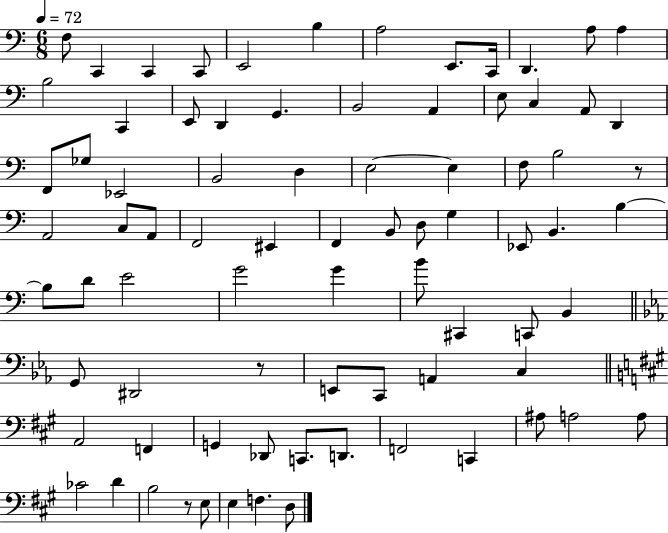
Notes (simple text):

F3/e C2/q C2/q C2/e E2/h B3/q A3/h E2/e. C2/s D2/q. A3/e A3/q B3/h C2/q E2/e D2/q G2/q. B2/h A2/q E3/e C3/q A2/e D2/q F2/e Gb3/e Eb2/h B2/h D3/q E3/h E3/q F3/e B3/h R/e A2/h C3/e A2/e F2/h E#2/q F2/q B2/e D3/e G3/q Eb2/e B2/q. B3/q B3/e D4/e E4/h G4/h G4/q B4/e C#2/q C2/e B2/q G2/e D#2/h R/e E2/e C2/e A2/q C3/q A2/h F2/q G2/q Db2/e C2/e. D2/e. F2/h C2/q A#3/e A3/h A3/e Cb4/h D4/q B3/h R/e E3/e E3/q F3/q. D3/e